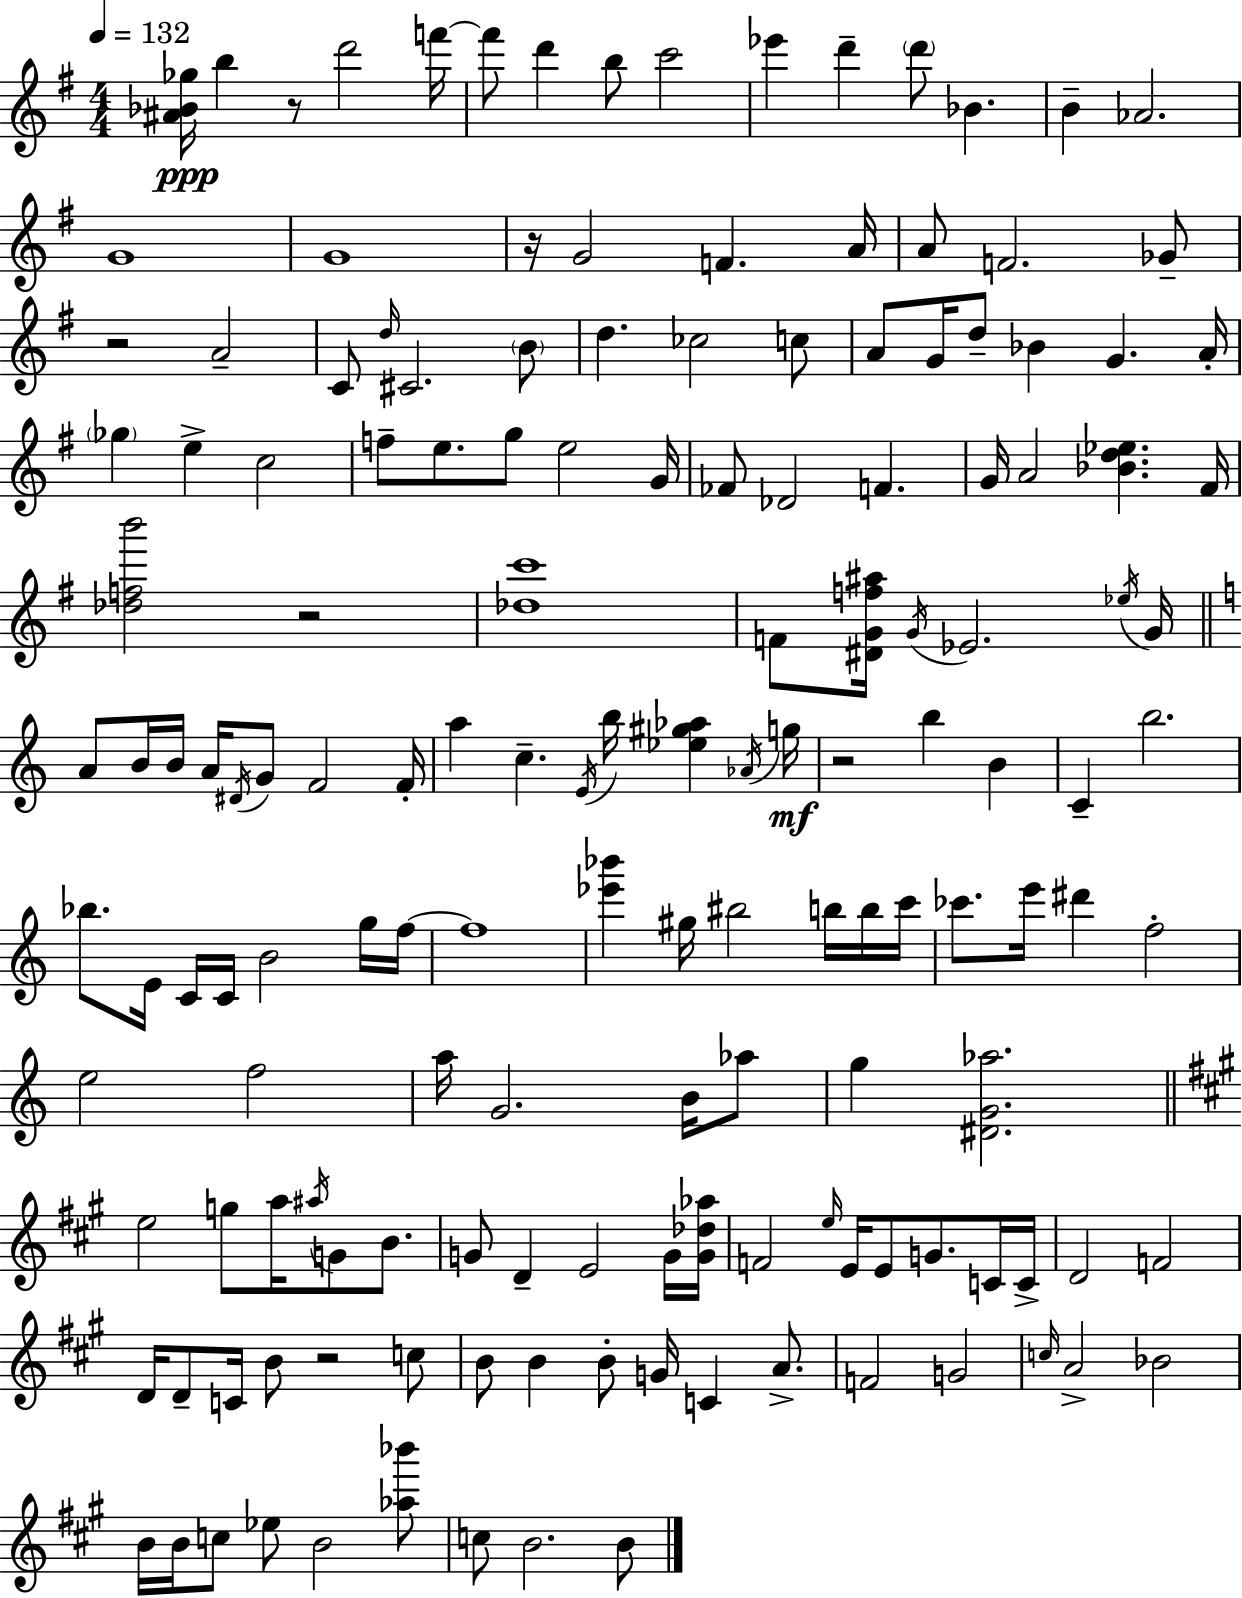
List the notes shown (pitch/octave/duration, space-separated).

[A#4,Bb4,Gb5]/s B5/q R/e D6/h F6/s F6/e D6/q B5/e C6/h Eb6/q D6/q D6/e Bb4/q. B4/q Ab4/h. G4/w G4/w R/s G4/h F4/q. A4/s A4/e F4/h. Gb4/e R/h A4/h C4/e {D5/s} C#4/h. B4/e D5/q. Cb5/h C5/e A4/e G4/s D5/e Bb4/q G4/q. A4/s Gb5/q E5/q C5/h F5/e E5/e. G5/e E5/h G4/s Fb4/e Db4/h F4/q. G4/s A4/h [Bb4,D5,Eb5]/q. F#4/s [Db5,F5,B6]/h R/h [Db5,C6]/w F4/e [D#4,G4,F5,A#5]/s {G4/s} Eb4/h. {Eb5/s} G4/s A4/e B4/s B4/s A4/s {D#4/s} G4/e F4/h F4/s A5/q C5/q. {E4/s} B5/s [Eb5,G#5,Ab5]/q {Ab4/s} G5/s R/h B5/q B4/q C4/q B5/h. Bb5/e. E4/s C4/s C4/s B4/h G5/s F5/s F5/w [Eb6,Bb6]/q G#5/s B#5/h B5/s B5/s C6/s Cb6/e. E6/s D#6/q F5/h E5/h F5/h A5/s G4/h. B4/s Ab5/e G5/q [D#4,G4,Ab5]/h. E5/h G5/e A5/s {A#5/s} G4/e B4/e. G4/e D4/q E4/h G4/s [G4,Db5,Ab5]/s F4/h {E5/s} E4/s E4/e G4/e. C4/s C4/s D4/h F4/h D4/s D4/e C4/s B4/e R/h C5/e B4/e B4/q B4/e G4/s C4/q A4/e. F4/h G4/h {C5/s} A4/h Bb4/h B4/s B4/s C5/e Eb5/e B4/h [Ab5,Bb6]/e C5/e B4/h. B4/e